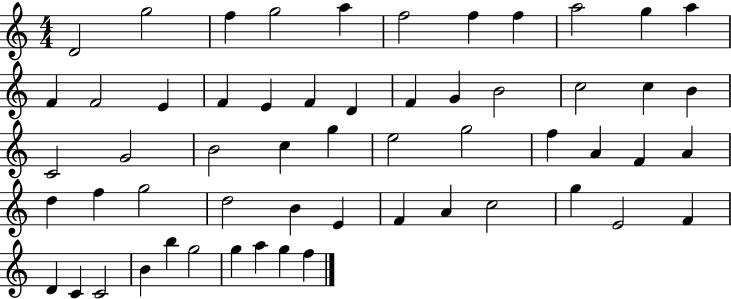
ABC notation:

X:1
T:
M:4/4
L:1/8
K:C
D4 g4 | f2 g4 a2 | f4 f2 f2 | a4 g2 a2 |
F2 F4 E2 | F2 E2 F2 D2 | F2 G2 B4 | c4 c2 B2 |
C4 G4 | B4 c2 g2 | e4 g4 | f2 A2 F2 A2 |
d2 f2 g4 | d4 B2 E2 | F2 A2 c4 | g2 E4 F2 |
D2 C2 C4 | B2 b2 g4 | g2 a2 g2 f2 |]